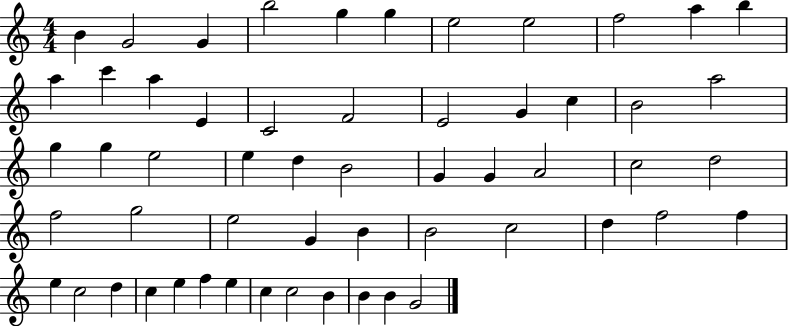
X:1
T:
M:4/4
L:1/8
K:C
B2 G4 G2 | b4 g2 g2 | e4 e4 | f4 a2 b2 |
a2 c'2 a2 E2 | C4 F4 | E4 G2 c2 | B4 a4 |
g2 g2 e4 | e2 d2 B4 | G2 G2 A4 | c4 d4 |
f4 g4 | e4 G2 B2 | B4 c4 | d2 f4 f2 |
e2 c4 d2 | c2 e2 f2 e2 | c2 c4 B2 | B2 B2 G4 |]